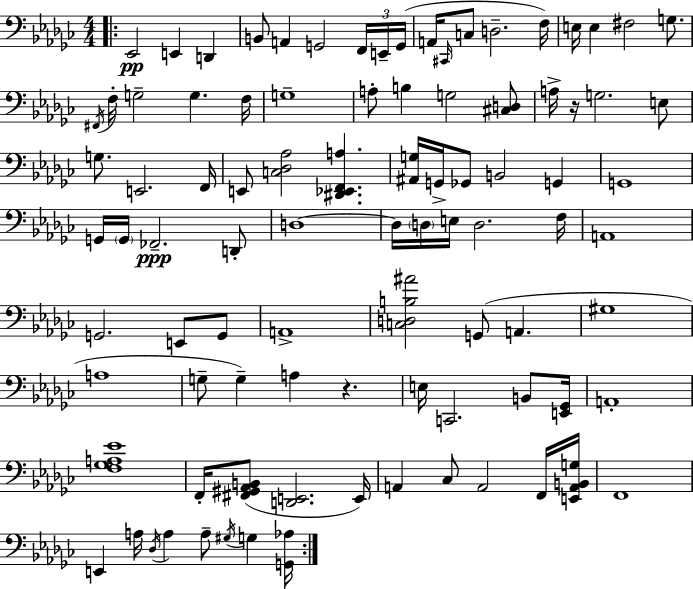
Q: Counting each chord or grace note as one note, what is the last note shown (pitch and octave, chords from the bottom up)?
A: [G2,Ab3]